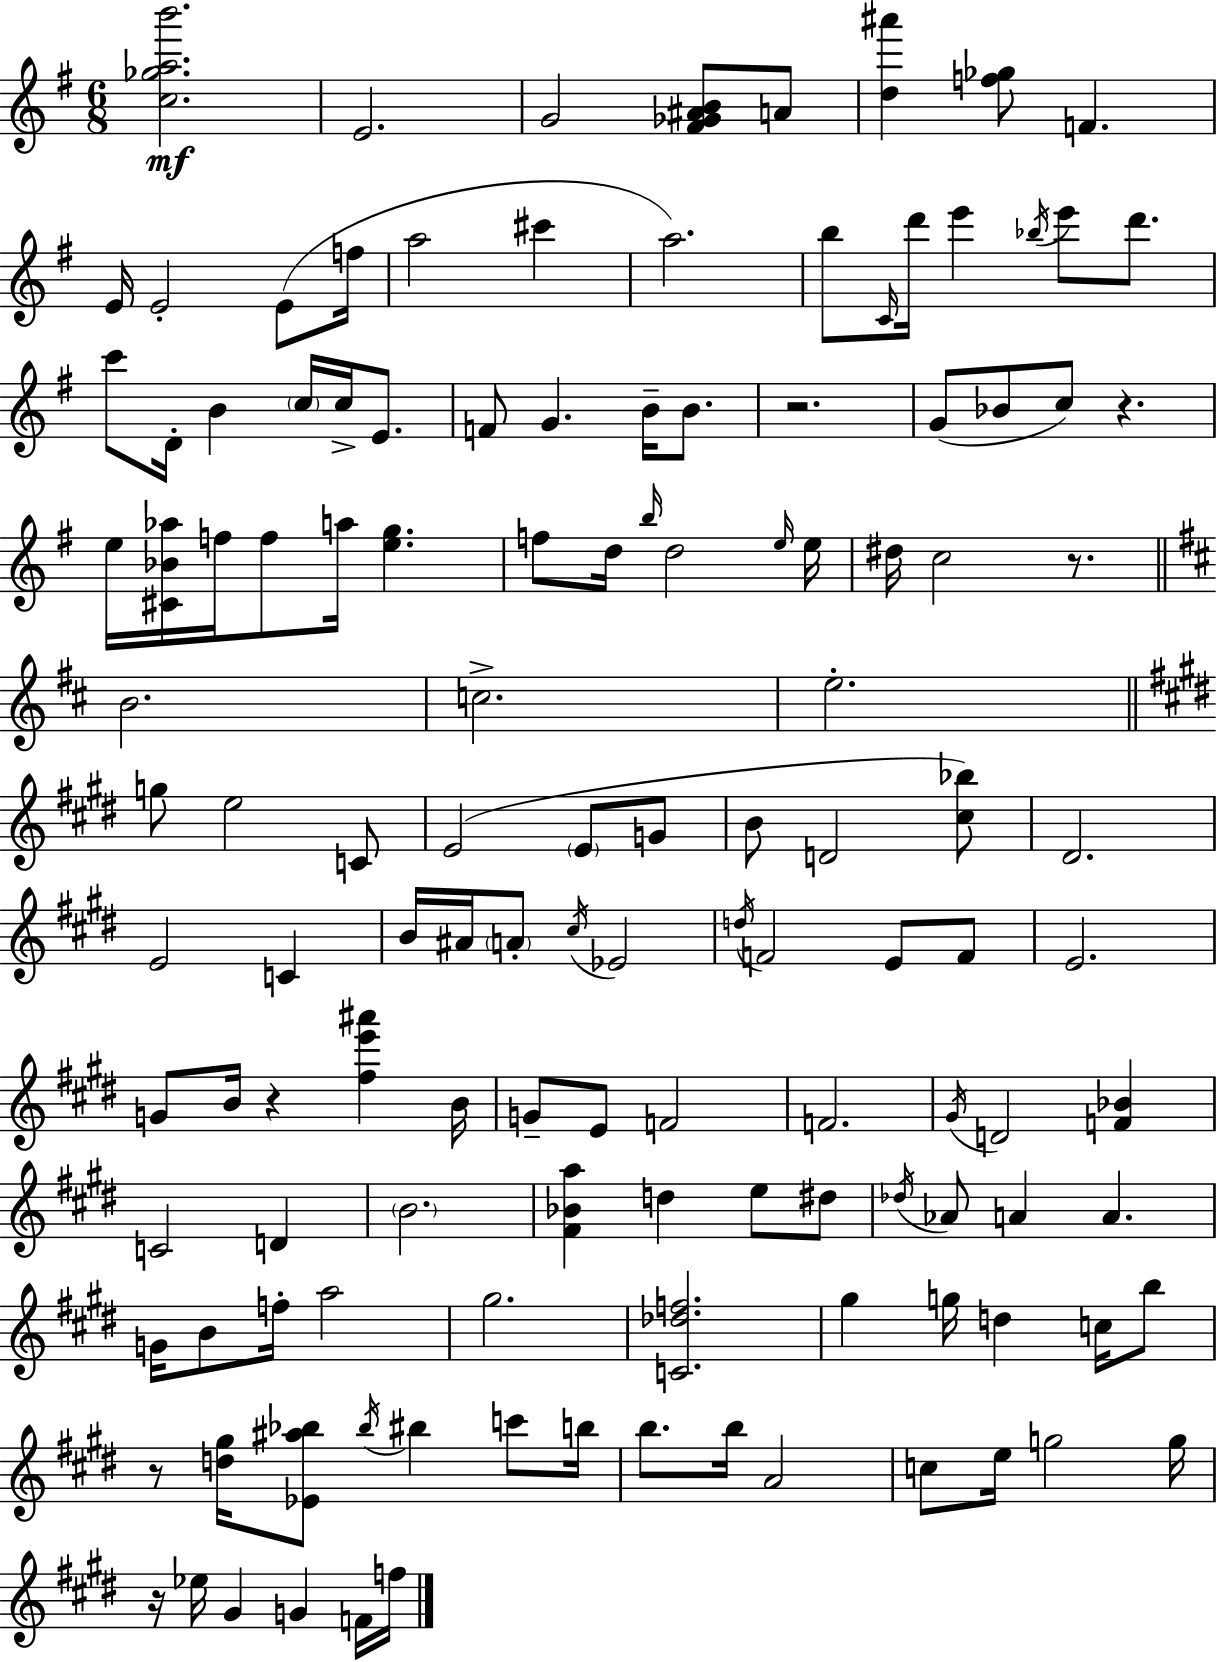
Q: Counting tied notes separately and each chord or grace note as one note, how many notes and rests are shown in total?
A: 131